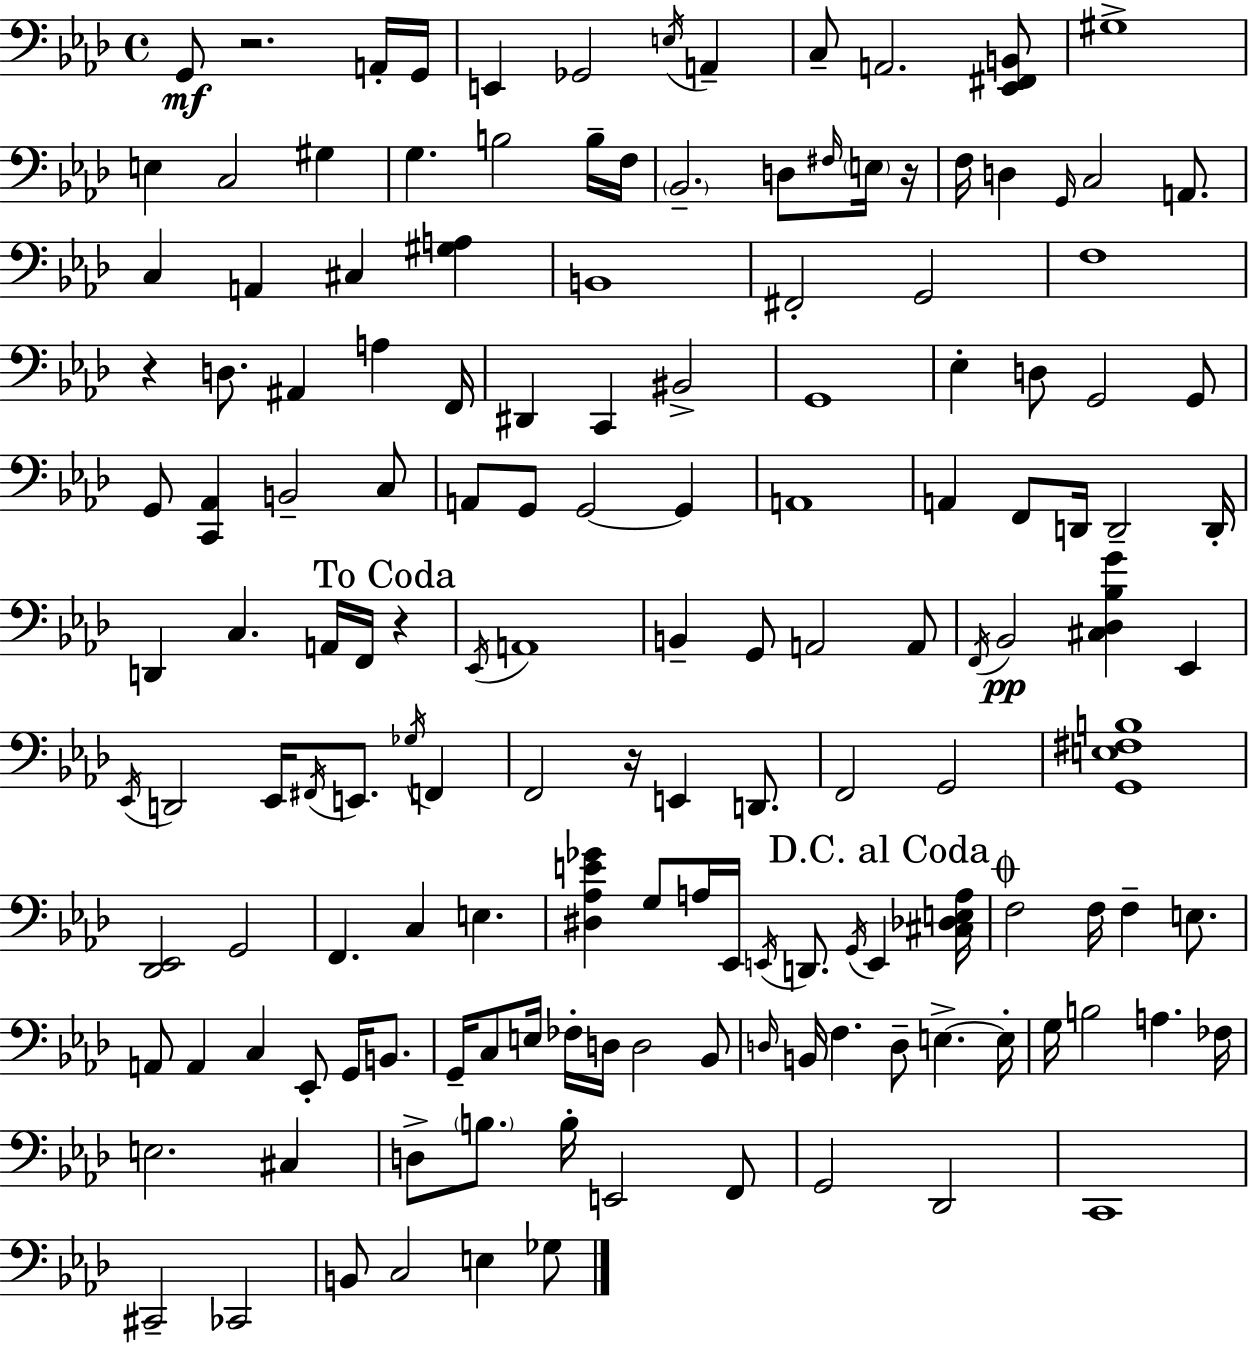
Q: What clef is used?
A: bass